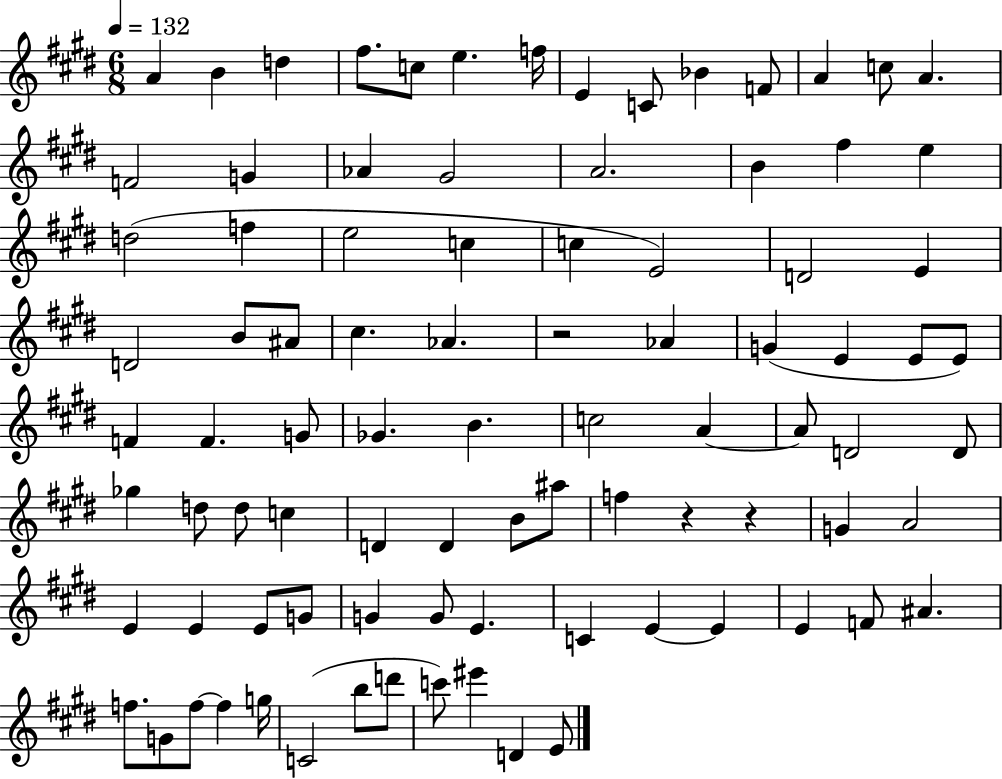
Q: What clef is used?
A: treble